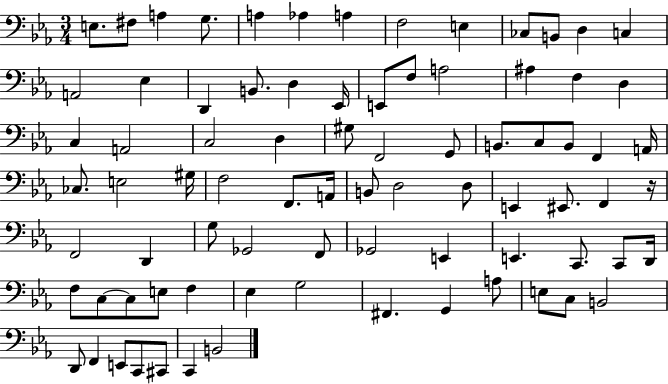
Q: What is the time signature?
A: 3/4